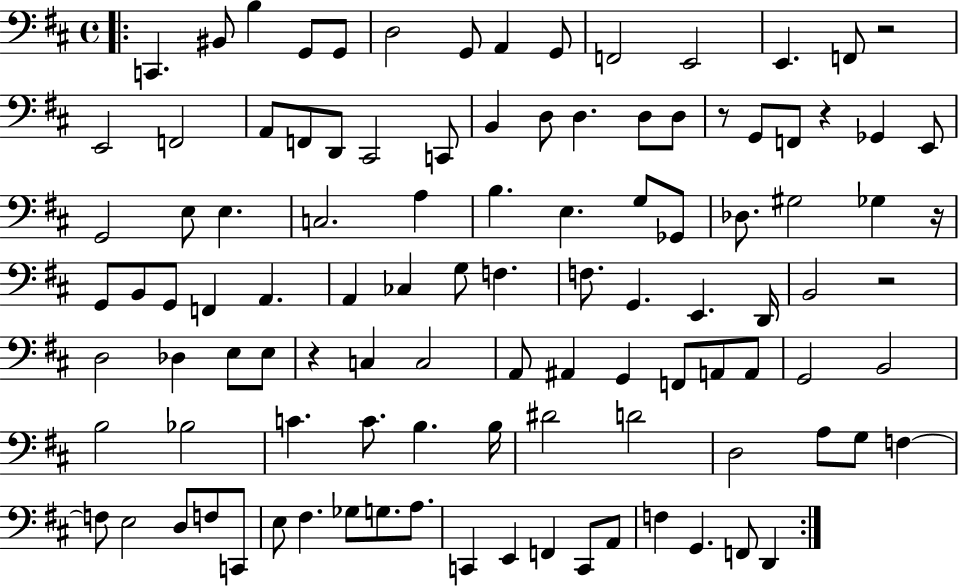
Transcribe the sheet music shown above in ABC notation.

X:1
T:
M:C
L:1/8
K:D clef=bass
|: =C,,3 ^B,, =B,2 G,, G,, | D,4 G,, A,,2 G,, | =F,,4 E,,4 | E,,3 =F,, z4 |
E,,4 =F,,4 | A,, =F,, D,, C,,4 =C,, | B,,2 D, D,3 D, D, | z G,, =F,, z2 _G,,2 E,, |
G,,4 E, E,3 | =C,6 A,2 | B,3 E,3 G, _G,, | _D,3/2 ^G,4 _G,2 z/2 |
G,, B,, G,, =F,,2 A,,3 | A,,2 _C,2 G, =F,3 | =F,3/2 G,,3 E,,3 D,,/2 | B,,4 z4 |
D,4 _D,2 E, E, | z2 =C,2 =C,4 | A,, ^A,,2 G,,2 =F,, =A,, =A,, | G,,4 B,,4 |
B,4 _B,4 | =C3 =C3/2 B,3 B,/2 | ^D4 =D4 | D,4 A, G, =F,2- |
=F, E,4 D, =F, =C,, | E, F,3 _G, =G,3/2 A,3/2 | =C,,2 E,,2 =F,,2 =C,, A,, | =F,2 G,,3 =F,, D,,2 :|